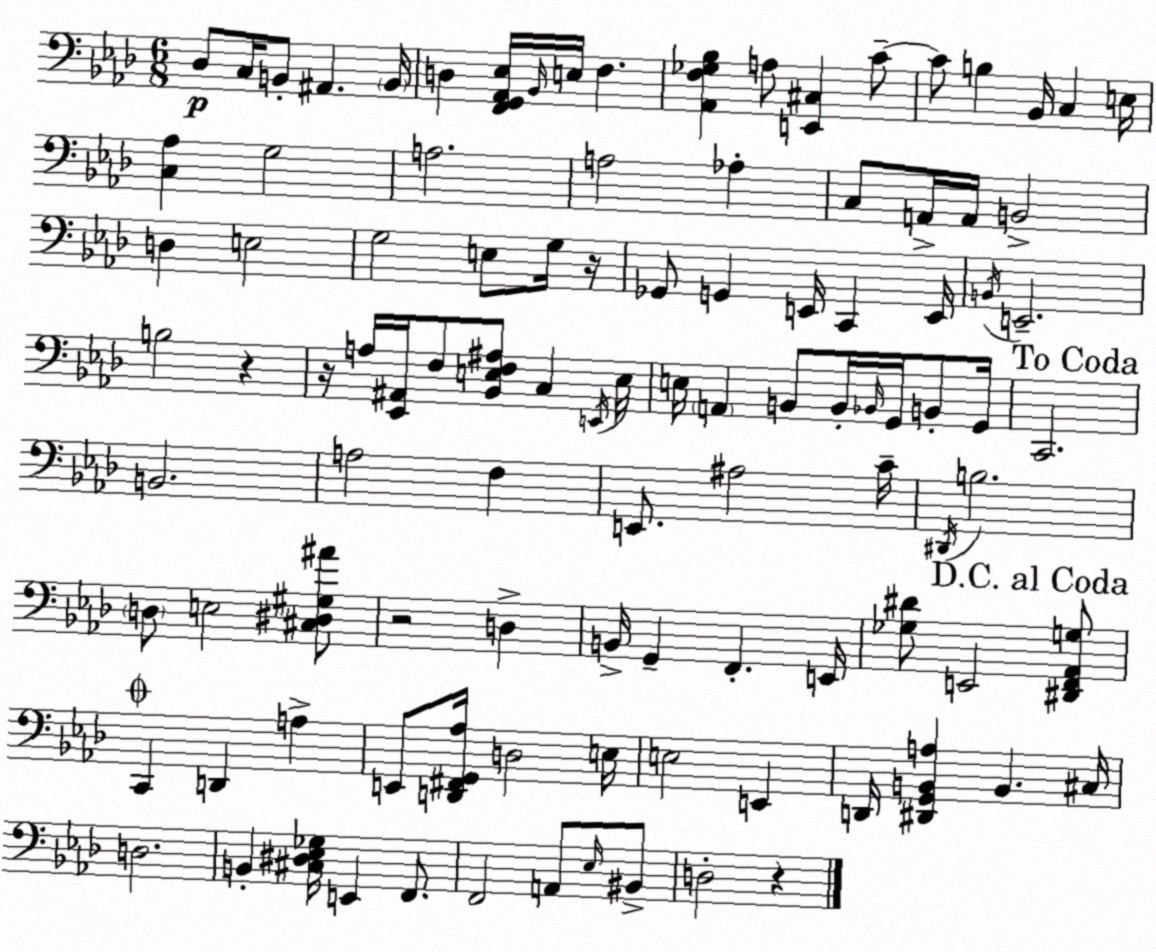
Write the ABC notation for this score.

X:1
T:
M:6/8
L:1/8
K:Fm clef=bass
!p!D, C,/2 .=B,, ^A,,3 =B,,/2 | =D,2 [F,,G,,A,,E,]/2 {B,,/2} =E,/2 F,3 | [A,,F,_G,B,]2 =A, [=E,,^C,]2 !tenuto!=C- | C =B,2 _B,,/2 C,2 =E,/2 |
[C,A,]2 G,4 | =A,6 | =A,4 ._A,2 | C, !accent!=A,,/2 =A,,/2 !accent!=B,,4 |
=D,2 =E,4 | G,4 =E, G,/2 z/2 | _G,, =G,,2 =E,,/2 C,,2 =E,,/2 | {/=B,,/2} !tenuto!=E,,6 |
=B,4 z2 | z/2 =A,/2 [E,,^A,,]/2 F, [B,,=E,F,^A,] C,2 {/=E,,/2} =E,/2 | =E,/2 =A,,2 =B,, .=B,,/2 {_B,,/2} G,,/2 .=B,, G,,/2 | C,,6 "^To Coda"|
=B,,6 | =A,4 F,2 | =E,,3/2 ^A,4 !tenuto!C/2 | {/^D,,/2} =B,6 |
=D, =E,4 [^C,^D,^G,^A] | z4 !accent!=D,2 | !accent!=B,,/2 !tenuto!G,,2 .F,,3 =E,,/2 | [_G,^D] =E,,4 [^D,,F,,A,,=G,] "^D.C. al Coda"|
!coda!C,,2 =D,,2 !accent!=A,2 | =E,, [=D,,^F,,G,,A,]/2 =D,4 =E,/2 | =E,4 =E,,2 | =D,,/2 [^D,,G,,=B,,=A,]2 =B,,3 ^C,/2 |
=D,6 | .=B,,2 [^C,^D,E,_G,]/2 =E,,2 F,,3/2 | F,,4 =A,, {E,/2} !accent!^B,, | .=D,4 z2 |]